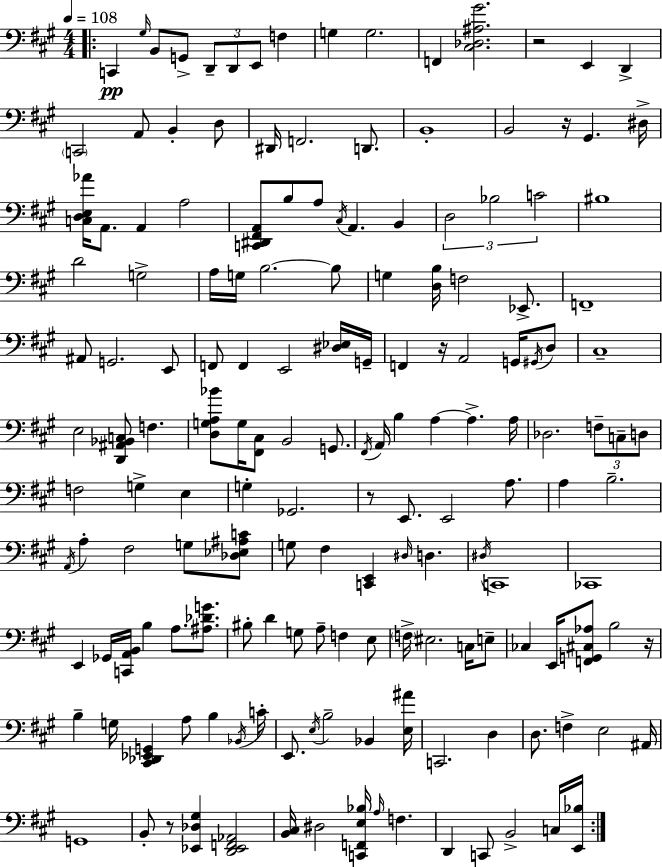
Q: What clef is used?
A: bass